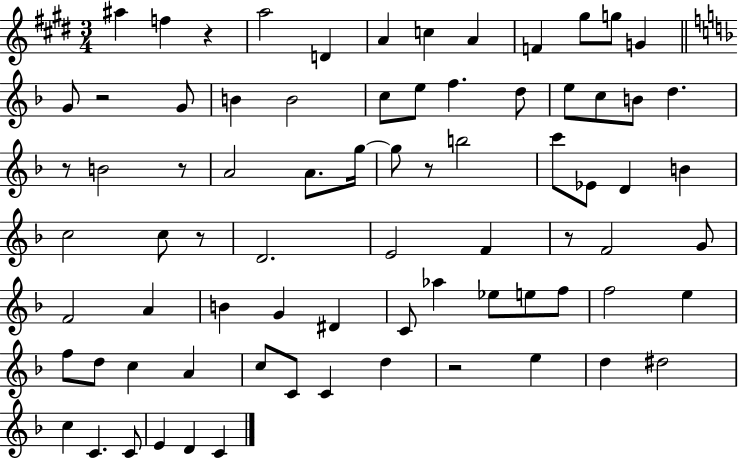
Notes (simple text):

A#5/q F5/q R/q A5/h D4/q A4/q C5/q A4/q F4/q G#5/e G5/e G4/q G4/e R/h G4/e B4/q B4/h C5/e E5/e F5/q. D5/e E5/e C5/e B4/e D5/q. R/e B4/h R/e A4/h A4/e. G5/s G5/e R/e B5/h C6/e Eb4/e D4/q B4/q C5/h C5/e R/e D4/h. E4/h F4/q R/e F4/h G4/e F4/h A4/q B4/q G4/q D#4/q C4/e Ab5/q Eb5/e E5/e F5/e F5/h E5/q F5/e D5/e C5/q A4/q C5/e C4/e C4/q D5/q R/h E5/q D5/q D#5/h C5/q C4/q. C4/e E4/q D4/q C4/q